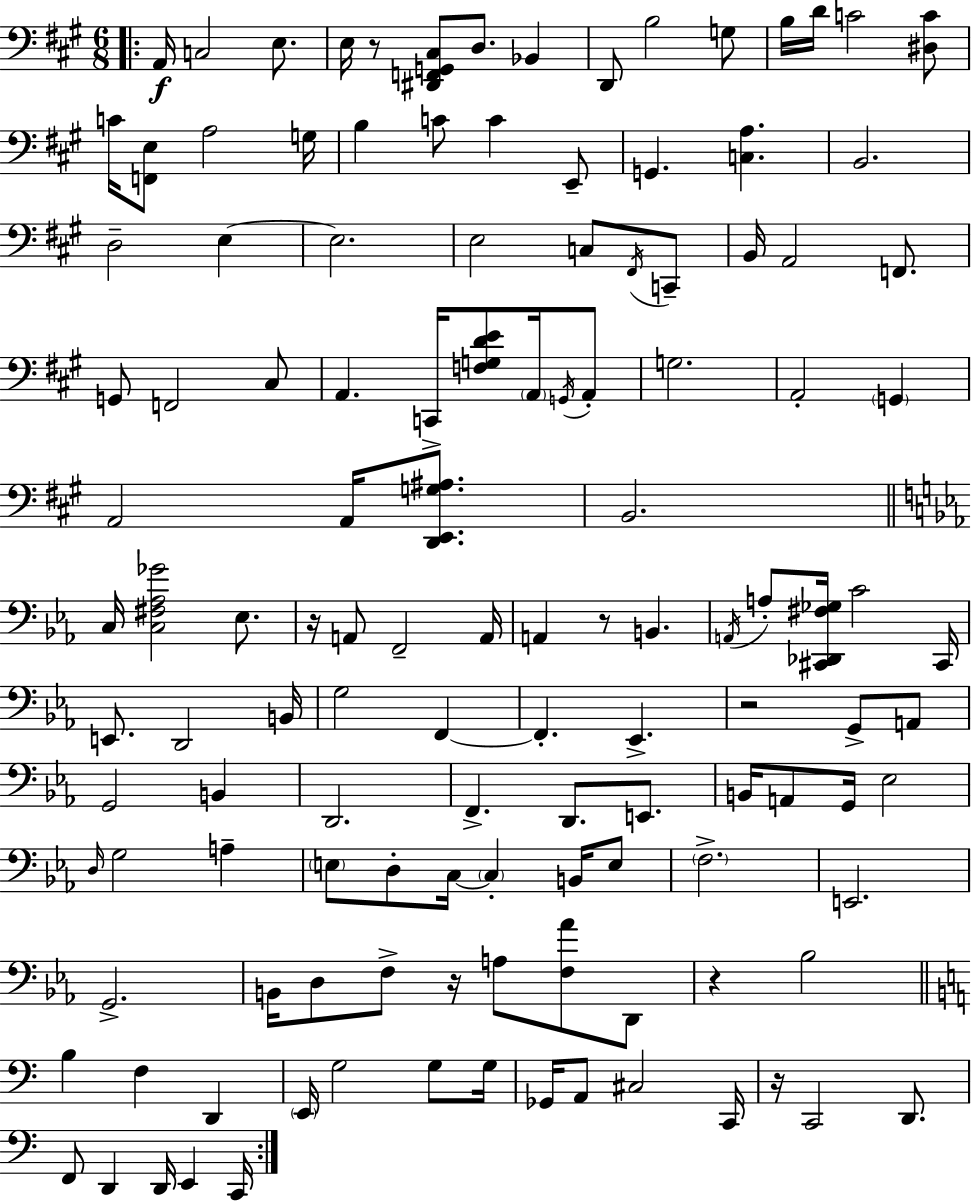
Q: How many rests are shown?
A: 7